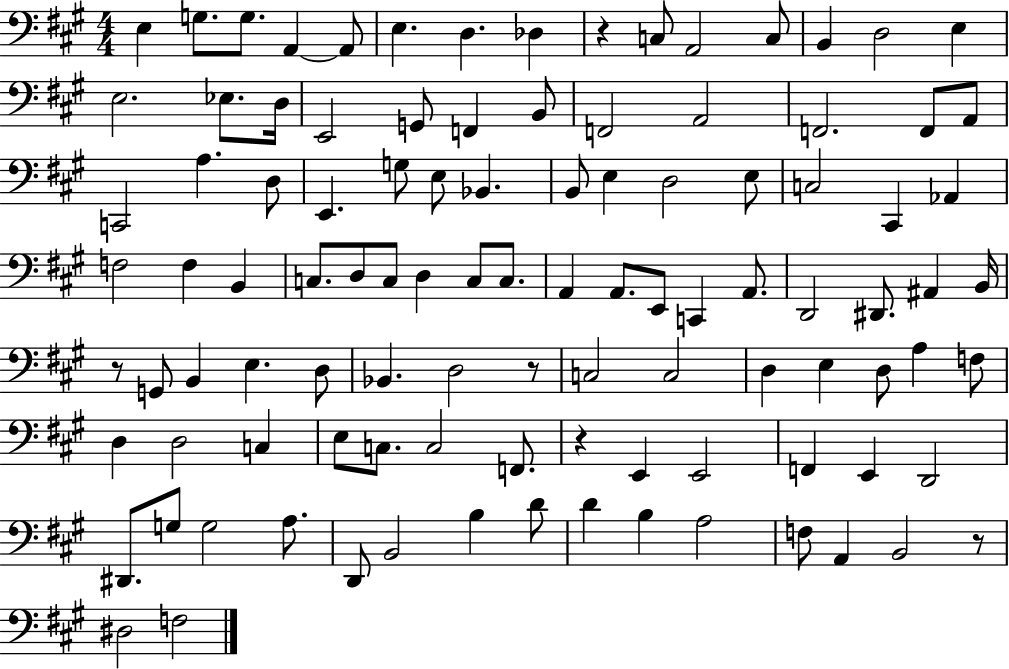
E3/q G3/e. G3/e. A2/q A2/e E3/q. D3/q. Db3/q R/q C3/e A2/h C3/e B2/q D3/h E3/q E3/h. Eb3/e. D3/s E2/h G2/e F2/q B2/e F2/h A2/h F2/h. F2/e A2/e C2/h A3/q. D3/e E2/q. G3/e E3/e Bb2/q. B2/e E3/q D3/h E3/e C3/h C#2/q Ab2/q F3/h F3/q B2/q C3/e. D3/e C3/e D3/q C3/e C3/e. A2/q A2/e. E2/e C2/q A2/e. D2/h D#2/e. A#2/q B2/s R/e G2/e B2/q E3/q. D3/e Bb2/q. D3/h R/e C3/h C3/h D3/q E3/q D3/e A3/q F3/e D3/q D3/h C3/q E3/e C3/e. C3/h F2/e. R/q E2/q E2/h F2/q E2/q D2/h D#2/e. G3/e G3/h A3/e. D2/e B2/h B3/q D4/e D4/q B3/q A3/h F3/e A2/q B2/h R/e D#3/h F3/h